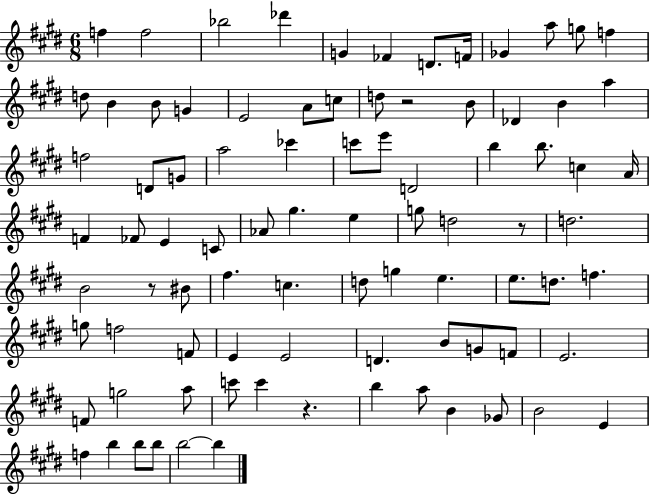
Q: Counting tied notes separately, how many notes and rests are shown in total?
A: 87